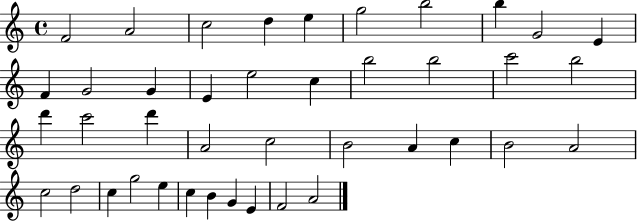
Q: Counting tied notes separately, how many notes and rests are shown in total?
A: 41